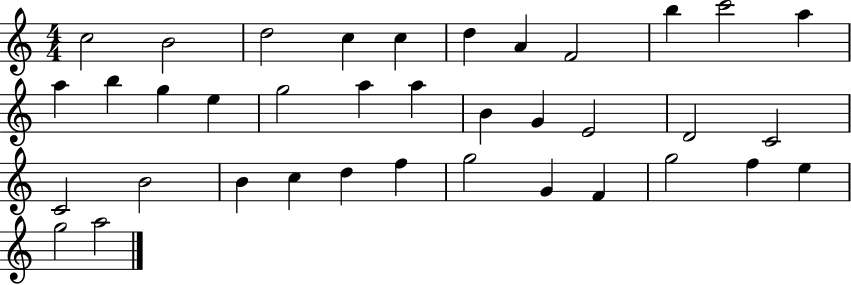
C5/h B4/h D5/h C5/q C5/q D5/q A4/q F4/h B5/q C6/h A5/q A5/q B5/q G5/q E5/q G5/h A5/q A5/q B4/q G4/q E4/h D4/h C4/h C4/h B4/h B4/q C5/q D5/q F5/q G5/h G4/q F4/q G5/h F5/q E5/q G5/h A5/h